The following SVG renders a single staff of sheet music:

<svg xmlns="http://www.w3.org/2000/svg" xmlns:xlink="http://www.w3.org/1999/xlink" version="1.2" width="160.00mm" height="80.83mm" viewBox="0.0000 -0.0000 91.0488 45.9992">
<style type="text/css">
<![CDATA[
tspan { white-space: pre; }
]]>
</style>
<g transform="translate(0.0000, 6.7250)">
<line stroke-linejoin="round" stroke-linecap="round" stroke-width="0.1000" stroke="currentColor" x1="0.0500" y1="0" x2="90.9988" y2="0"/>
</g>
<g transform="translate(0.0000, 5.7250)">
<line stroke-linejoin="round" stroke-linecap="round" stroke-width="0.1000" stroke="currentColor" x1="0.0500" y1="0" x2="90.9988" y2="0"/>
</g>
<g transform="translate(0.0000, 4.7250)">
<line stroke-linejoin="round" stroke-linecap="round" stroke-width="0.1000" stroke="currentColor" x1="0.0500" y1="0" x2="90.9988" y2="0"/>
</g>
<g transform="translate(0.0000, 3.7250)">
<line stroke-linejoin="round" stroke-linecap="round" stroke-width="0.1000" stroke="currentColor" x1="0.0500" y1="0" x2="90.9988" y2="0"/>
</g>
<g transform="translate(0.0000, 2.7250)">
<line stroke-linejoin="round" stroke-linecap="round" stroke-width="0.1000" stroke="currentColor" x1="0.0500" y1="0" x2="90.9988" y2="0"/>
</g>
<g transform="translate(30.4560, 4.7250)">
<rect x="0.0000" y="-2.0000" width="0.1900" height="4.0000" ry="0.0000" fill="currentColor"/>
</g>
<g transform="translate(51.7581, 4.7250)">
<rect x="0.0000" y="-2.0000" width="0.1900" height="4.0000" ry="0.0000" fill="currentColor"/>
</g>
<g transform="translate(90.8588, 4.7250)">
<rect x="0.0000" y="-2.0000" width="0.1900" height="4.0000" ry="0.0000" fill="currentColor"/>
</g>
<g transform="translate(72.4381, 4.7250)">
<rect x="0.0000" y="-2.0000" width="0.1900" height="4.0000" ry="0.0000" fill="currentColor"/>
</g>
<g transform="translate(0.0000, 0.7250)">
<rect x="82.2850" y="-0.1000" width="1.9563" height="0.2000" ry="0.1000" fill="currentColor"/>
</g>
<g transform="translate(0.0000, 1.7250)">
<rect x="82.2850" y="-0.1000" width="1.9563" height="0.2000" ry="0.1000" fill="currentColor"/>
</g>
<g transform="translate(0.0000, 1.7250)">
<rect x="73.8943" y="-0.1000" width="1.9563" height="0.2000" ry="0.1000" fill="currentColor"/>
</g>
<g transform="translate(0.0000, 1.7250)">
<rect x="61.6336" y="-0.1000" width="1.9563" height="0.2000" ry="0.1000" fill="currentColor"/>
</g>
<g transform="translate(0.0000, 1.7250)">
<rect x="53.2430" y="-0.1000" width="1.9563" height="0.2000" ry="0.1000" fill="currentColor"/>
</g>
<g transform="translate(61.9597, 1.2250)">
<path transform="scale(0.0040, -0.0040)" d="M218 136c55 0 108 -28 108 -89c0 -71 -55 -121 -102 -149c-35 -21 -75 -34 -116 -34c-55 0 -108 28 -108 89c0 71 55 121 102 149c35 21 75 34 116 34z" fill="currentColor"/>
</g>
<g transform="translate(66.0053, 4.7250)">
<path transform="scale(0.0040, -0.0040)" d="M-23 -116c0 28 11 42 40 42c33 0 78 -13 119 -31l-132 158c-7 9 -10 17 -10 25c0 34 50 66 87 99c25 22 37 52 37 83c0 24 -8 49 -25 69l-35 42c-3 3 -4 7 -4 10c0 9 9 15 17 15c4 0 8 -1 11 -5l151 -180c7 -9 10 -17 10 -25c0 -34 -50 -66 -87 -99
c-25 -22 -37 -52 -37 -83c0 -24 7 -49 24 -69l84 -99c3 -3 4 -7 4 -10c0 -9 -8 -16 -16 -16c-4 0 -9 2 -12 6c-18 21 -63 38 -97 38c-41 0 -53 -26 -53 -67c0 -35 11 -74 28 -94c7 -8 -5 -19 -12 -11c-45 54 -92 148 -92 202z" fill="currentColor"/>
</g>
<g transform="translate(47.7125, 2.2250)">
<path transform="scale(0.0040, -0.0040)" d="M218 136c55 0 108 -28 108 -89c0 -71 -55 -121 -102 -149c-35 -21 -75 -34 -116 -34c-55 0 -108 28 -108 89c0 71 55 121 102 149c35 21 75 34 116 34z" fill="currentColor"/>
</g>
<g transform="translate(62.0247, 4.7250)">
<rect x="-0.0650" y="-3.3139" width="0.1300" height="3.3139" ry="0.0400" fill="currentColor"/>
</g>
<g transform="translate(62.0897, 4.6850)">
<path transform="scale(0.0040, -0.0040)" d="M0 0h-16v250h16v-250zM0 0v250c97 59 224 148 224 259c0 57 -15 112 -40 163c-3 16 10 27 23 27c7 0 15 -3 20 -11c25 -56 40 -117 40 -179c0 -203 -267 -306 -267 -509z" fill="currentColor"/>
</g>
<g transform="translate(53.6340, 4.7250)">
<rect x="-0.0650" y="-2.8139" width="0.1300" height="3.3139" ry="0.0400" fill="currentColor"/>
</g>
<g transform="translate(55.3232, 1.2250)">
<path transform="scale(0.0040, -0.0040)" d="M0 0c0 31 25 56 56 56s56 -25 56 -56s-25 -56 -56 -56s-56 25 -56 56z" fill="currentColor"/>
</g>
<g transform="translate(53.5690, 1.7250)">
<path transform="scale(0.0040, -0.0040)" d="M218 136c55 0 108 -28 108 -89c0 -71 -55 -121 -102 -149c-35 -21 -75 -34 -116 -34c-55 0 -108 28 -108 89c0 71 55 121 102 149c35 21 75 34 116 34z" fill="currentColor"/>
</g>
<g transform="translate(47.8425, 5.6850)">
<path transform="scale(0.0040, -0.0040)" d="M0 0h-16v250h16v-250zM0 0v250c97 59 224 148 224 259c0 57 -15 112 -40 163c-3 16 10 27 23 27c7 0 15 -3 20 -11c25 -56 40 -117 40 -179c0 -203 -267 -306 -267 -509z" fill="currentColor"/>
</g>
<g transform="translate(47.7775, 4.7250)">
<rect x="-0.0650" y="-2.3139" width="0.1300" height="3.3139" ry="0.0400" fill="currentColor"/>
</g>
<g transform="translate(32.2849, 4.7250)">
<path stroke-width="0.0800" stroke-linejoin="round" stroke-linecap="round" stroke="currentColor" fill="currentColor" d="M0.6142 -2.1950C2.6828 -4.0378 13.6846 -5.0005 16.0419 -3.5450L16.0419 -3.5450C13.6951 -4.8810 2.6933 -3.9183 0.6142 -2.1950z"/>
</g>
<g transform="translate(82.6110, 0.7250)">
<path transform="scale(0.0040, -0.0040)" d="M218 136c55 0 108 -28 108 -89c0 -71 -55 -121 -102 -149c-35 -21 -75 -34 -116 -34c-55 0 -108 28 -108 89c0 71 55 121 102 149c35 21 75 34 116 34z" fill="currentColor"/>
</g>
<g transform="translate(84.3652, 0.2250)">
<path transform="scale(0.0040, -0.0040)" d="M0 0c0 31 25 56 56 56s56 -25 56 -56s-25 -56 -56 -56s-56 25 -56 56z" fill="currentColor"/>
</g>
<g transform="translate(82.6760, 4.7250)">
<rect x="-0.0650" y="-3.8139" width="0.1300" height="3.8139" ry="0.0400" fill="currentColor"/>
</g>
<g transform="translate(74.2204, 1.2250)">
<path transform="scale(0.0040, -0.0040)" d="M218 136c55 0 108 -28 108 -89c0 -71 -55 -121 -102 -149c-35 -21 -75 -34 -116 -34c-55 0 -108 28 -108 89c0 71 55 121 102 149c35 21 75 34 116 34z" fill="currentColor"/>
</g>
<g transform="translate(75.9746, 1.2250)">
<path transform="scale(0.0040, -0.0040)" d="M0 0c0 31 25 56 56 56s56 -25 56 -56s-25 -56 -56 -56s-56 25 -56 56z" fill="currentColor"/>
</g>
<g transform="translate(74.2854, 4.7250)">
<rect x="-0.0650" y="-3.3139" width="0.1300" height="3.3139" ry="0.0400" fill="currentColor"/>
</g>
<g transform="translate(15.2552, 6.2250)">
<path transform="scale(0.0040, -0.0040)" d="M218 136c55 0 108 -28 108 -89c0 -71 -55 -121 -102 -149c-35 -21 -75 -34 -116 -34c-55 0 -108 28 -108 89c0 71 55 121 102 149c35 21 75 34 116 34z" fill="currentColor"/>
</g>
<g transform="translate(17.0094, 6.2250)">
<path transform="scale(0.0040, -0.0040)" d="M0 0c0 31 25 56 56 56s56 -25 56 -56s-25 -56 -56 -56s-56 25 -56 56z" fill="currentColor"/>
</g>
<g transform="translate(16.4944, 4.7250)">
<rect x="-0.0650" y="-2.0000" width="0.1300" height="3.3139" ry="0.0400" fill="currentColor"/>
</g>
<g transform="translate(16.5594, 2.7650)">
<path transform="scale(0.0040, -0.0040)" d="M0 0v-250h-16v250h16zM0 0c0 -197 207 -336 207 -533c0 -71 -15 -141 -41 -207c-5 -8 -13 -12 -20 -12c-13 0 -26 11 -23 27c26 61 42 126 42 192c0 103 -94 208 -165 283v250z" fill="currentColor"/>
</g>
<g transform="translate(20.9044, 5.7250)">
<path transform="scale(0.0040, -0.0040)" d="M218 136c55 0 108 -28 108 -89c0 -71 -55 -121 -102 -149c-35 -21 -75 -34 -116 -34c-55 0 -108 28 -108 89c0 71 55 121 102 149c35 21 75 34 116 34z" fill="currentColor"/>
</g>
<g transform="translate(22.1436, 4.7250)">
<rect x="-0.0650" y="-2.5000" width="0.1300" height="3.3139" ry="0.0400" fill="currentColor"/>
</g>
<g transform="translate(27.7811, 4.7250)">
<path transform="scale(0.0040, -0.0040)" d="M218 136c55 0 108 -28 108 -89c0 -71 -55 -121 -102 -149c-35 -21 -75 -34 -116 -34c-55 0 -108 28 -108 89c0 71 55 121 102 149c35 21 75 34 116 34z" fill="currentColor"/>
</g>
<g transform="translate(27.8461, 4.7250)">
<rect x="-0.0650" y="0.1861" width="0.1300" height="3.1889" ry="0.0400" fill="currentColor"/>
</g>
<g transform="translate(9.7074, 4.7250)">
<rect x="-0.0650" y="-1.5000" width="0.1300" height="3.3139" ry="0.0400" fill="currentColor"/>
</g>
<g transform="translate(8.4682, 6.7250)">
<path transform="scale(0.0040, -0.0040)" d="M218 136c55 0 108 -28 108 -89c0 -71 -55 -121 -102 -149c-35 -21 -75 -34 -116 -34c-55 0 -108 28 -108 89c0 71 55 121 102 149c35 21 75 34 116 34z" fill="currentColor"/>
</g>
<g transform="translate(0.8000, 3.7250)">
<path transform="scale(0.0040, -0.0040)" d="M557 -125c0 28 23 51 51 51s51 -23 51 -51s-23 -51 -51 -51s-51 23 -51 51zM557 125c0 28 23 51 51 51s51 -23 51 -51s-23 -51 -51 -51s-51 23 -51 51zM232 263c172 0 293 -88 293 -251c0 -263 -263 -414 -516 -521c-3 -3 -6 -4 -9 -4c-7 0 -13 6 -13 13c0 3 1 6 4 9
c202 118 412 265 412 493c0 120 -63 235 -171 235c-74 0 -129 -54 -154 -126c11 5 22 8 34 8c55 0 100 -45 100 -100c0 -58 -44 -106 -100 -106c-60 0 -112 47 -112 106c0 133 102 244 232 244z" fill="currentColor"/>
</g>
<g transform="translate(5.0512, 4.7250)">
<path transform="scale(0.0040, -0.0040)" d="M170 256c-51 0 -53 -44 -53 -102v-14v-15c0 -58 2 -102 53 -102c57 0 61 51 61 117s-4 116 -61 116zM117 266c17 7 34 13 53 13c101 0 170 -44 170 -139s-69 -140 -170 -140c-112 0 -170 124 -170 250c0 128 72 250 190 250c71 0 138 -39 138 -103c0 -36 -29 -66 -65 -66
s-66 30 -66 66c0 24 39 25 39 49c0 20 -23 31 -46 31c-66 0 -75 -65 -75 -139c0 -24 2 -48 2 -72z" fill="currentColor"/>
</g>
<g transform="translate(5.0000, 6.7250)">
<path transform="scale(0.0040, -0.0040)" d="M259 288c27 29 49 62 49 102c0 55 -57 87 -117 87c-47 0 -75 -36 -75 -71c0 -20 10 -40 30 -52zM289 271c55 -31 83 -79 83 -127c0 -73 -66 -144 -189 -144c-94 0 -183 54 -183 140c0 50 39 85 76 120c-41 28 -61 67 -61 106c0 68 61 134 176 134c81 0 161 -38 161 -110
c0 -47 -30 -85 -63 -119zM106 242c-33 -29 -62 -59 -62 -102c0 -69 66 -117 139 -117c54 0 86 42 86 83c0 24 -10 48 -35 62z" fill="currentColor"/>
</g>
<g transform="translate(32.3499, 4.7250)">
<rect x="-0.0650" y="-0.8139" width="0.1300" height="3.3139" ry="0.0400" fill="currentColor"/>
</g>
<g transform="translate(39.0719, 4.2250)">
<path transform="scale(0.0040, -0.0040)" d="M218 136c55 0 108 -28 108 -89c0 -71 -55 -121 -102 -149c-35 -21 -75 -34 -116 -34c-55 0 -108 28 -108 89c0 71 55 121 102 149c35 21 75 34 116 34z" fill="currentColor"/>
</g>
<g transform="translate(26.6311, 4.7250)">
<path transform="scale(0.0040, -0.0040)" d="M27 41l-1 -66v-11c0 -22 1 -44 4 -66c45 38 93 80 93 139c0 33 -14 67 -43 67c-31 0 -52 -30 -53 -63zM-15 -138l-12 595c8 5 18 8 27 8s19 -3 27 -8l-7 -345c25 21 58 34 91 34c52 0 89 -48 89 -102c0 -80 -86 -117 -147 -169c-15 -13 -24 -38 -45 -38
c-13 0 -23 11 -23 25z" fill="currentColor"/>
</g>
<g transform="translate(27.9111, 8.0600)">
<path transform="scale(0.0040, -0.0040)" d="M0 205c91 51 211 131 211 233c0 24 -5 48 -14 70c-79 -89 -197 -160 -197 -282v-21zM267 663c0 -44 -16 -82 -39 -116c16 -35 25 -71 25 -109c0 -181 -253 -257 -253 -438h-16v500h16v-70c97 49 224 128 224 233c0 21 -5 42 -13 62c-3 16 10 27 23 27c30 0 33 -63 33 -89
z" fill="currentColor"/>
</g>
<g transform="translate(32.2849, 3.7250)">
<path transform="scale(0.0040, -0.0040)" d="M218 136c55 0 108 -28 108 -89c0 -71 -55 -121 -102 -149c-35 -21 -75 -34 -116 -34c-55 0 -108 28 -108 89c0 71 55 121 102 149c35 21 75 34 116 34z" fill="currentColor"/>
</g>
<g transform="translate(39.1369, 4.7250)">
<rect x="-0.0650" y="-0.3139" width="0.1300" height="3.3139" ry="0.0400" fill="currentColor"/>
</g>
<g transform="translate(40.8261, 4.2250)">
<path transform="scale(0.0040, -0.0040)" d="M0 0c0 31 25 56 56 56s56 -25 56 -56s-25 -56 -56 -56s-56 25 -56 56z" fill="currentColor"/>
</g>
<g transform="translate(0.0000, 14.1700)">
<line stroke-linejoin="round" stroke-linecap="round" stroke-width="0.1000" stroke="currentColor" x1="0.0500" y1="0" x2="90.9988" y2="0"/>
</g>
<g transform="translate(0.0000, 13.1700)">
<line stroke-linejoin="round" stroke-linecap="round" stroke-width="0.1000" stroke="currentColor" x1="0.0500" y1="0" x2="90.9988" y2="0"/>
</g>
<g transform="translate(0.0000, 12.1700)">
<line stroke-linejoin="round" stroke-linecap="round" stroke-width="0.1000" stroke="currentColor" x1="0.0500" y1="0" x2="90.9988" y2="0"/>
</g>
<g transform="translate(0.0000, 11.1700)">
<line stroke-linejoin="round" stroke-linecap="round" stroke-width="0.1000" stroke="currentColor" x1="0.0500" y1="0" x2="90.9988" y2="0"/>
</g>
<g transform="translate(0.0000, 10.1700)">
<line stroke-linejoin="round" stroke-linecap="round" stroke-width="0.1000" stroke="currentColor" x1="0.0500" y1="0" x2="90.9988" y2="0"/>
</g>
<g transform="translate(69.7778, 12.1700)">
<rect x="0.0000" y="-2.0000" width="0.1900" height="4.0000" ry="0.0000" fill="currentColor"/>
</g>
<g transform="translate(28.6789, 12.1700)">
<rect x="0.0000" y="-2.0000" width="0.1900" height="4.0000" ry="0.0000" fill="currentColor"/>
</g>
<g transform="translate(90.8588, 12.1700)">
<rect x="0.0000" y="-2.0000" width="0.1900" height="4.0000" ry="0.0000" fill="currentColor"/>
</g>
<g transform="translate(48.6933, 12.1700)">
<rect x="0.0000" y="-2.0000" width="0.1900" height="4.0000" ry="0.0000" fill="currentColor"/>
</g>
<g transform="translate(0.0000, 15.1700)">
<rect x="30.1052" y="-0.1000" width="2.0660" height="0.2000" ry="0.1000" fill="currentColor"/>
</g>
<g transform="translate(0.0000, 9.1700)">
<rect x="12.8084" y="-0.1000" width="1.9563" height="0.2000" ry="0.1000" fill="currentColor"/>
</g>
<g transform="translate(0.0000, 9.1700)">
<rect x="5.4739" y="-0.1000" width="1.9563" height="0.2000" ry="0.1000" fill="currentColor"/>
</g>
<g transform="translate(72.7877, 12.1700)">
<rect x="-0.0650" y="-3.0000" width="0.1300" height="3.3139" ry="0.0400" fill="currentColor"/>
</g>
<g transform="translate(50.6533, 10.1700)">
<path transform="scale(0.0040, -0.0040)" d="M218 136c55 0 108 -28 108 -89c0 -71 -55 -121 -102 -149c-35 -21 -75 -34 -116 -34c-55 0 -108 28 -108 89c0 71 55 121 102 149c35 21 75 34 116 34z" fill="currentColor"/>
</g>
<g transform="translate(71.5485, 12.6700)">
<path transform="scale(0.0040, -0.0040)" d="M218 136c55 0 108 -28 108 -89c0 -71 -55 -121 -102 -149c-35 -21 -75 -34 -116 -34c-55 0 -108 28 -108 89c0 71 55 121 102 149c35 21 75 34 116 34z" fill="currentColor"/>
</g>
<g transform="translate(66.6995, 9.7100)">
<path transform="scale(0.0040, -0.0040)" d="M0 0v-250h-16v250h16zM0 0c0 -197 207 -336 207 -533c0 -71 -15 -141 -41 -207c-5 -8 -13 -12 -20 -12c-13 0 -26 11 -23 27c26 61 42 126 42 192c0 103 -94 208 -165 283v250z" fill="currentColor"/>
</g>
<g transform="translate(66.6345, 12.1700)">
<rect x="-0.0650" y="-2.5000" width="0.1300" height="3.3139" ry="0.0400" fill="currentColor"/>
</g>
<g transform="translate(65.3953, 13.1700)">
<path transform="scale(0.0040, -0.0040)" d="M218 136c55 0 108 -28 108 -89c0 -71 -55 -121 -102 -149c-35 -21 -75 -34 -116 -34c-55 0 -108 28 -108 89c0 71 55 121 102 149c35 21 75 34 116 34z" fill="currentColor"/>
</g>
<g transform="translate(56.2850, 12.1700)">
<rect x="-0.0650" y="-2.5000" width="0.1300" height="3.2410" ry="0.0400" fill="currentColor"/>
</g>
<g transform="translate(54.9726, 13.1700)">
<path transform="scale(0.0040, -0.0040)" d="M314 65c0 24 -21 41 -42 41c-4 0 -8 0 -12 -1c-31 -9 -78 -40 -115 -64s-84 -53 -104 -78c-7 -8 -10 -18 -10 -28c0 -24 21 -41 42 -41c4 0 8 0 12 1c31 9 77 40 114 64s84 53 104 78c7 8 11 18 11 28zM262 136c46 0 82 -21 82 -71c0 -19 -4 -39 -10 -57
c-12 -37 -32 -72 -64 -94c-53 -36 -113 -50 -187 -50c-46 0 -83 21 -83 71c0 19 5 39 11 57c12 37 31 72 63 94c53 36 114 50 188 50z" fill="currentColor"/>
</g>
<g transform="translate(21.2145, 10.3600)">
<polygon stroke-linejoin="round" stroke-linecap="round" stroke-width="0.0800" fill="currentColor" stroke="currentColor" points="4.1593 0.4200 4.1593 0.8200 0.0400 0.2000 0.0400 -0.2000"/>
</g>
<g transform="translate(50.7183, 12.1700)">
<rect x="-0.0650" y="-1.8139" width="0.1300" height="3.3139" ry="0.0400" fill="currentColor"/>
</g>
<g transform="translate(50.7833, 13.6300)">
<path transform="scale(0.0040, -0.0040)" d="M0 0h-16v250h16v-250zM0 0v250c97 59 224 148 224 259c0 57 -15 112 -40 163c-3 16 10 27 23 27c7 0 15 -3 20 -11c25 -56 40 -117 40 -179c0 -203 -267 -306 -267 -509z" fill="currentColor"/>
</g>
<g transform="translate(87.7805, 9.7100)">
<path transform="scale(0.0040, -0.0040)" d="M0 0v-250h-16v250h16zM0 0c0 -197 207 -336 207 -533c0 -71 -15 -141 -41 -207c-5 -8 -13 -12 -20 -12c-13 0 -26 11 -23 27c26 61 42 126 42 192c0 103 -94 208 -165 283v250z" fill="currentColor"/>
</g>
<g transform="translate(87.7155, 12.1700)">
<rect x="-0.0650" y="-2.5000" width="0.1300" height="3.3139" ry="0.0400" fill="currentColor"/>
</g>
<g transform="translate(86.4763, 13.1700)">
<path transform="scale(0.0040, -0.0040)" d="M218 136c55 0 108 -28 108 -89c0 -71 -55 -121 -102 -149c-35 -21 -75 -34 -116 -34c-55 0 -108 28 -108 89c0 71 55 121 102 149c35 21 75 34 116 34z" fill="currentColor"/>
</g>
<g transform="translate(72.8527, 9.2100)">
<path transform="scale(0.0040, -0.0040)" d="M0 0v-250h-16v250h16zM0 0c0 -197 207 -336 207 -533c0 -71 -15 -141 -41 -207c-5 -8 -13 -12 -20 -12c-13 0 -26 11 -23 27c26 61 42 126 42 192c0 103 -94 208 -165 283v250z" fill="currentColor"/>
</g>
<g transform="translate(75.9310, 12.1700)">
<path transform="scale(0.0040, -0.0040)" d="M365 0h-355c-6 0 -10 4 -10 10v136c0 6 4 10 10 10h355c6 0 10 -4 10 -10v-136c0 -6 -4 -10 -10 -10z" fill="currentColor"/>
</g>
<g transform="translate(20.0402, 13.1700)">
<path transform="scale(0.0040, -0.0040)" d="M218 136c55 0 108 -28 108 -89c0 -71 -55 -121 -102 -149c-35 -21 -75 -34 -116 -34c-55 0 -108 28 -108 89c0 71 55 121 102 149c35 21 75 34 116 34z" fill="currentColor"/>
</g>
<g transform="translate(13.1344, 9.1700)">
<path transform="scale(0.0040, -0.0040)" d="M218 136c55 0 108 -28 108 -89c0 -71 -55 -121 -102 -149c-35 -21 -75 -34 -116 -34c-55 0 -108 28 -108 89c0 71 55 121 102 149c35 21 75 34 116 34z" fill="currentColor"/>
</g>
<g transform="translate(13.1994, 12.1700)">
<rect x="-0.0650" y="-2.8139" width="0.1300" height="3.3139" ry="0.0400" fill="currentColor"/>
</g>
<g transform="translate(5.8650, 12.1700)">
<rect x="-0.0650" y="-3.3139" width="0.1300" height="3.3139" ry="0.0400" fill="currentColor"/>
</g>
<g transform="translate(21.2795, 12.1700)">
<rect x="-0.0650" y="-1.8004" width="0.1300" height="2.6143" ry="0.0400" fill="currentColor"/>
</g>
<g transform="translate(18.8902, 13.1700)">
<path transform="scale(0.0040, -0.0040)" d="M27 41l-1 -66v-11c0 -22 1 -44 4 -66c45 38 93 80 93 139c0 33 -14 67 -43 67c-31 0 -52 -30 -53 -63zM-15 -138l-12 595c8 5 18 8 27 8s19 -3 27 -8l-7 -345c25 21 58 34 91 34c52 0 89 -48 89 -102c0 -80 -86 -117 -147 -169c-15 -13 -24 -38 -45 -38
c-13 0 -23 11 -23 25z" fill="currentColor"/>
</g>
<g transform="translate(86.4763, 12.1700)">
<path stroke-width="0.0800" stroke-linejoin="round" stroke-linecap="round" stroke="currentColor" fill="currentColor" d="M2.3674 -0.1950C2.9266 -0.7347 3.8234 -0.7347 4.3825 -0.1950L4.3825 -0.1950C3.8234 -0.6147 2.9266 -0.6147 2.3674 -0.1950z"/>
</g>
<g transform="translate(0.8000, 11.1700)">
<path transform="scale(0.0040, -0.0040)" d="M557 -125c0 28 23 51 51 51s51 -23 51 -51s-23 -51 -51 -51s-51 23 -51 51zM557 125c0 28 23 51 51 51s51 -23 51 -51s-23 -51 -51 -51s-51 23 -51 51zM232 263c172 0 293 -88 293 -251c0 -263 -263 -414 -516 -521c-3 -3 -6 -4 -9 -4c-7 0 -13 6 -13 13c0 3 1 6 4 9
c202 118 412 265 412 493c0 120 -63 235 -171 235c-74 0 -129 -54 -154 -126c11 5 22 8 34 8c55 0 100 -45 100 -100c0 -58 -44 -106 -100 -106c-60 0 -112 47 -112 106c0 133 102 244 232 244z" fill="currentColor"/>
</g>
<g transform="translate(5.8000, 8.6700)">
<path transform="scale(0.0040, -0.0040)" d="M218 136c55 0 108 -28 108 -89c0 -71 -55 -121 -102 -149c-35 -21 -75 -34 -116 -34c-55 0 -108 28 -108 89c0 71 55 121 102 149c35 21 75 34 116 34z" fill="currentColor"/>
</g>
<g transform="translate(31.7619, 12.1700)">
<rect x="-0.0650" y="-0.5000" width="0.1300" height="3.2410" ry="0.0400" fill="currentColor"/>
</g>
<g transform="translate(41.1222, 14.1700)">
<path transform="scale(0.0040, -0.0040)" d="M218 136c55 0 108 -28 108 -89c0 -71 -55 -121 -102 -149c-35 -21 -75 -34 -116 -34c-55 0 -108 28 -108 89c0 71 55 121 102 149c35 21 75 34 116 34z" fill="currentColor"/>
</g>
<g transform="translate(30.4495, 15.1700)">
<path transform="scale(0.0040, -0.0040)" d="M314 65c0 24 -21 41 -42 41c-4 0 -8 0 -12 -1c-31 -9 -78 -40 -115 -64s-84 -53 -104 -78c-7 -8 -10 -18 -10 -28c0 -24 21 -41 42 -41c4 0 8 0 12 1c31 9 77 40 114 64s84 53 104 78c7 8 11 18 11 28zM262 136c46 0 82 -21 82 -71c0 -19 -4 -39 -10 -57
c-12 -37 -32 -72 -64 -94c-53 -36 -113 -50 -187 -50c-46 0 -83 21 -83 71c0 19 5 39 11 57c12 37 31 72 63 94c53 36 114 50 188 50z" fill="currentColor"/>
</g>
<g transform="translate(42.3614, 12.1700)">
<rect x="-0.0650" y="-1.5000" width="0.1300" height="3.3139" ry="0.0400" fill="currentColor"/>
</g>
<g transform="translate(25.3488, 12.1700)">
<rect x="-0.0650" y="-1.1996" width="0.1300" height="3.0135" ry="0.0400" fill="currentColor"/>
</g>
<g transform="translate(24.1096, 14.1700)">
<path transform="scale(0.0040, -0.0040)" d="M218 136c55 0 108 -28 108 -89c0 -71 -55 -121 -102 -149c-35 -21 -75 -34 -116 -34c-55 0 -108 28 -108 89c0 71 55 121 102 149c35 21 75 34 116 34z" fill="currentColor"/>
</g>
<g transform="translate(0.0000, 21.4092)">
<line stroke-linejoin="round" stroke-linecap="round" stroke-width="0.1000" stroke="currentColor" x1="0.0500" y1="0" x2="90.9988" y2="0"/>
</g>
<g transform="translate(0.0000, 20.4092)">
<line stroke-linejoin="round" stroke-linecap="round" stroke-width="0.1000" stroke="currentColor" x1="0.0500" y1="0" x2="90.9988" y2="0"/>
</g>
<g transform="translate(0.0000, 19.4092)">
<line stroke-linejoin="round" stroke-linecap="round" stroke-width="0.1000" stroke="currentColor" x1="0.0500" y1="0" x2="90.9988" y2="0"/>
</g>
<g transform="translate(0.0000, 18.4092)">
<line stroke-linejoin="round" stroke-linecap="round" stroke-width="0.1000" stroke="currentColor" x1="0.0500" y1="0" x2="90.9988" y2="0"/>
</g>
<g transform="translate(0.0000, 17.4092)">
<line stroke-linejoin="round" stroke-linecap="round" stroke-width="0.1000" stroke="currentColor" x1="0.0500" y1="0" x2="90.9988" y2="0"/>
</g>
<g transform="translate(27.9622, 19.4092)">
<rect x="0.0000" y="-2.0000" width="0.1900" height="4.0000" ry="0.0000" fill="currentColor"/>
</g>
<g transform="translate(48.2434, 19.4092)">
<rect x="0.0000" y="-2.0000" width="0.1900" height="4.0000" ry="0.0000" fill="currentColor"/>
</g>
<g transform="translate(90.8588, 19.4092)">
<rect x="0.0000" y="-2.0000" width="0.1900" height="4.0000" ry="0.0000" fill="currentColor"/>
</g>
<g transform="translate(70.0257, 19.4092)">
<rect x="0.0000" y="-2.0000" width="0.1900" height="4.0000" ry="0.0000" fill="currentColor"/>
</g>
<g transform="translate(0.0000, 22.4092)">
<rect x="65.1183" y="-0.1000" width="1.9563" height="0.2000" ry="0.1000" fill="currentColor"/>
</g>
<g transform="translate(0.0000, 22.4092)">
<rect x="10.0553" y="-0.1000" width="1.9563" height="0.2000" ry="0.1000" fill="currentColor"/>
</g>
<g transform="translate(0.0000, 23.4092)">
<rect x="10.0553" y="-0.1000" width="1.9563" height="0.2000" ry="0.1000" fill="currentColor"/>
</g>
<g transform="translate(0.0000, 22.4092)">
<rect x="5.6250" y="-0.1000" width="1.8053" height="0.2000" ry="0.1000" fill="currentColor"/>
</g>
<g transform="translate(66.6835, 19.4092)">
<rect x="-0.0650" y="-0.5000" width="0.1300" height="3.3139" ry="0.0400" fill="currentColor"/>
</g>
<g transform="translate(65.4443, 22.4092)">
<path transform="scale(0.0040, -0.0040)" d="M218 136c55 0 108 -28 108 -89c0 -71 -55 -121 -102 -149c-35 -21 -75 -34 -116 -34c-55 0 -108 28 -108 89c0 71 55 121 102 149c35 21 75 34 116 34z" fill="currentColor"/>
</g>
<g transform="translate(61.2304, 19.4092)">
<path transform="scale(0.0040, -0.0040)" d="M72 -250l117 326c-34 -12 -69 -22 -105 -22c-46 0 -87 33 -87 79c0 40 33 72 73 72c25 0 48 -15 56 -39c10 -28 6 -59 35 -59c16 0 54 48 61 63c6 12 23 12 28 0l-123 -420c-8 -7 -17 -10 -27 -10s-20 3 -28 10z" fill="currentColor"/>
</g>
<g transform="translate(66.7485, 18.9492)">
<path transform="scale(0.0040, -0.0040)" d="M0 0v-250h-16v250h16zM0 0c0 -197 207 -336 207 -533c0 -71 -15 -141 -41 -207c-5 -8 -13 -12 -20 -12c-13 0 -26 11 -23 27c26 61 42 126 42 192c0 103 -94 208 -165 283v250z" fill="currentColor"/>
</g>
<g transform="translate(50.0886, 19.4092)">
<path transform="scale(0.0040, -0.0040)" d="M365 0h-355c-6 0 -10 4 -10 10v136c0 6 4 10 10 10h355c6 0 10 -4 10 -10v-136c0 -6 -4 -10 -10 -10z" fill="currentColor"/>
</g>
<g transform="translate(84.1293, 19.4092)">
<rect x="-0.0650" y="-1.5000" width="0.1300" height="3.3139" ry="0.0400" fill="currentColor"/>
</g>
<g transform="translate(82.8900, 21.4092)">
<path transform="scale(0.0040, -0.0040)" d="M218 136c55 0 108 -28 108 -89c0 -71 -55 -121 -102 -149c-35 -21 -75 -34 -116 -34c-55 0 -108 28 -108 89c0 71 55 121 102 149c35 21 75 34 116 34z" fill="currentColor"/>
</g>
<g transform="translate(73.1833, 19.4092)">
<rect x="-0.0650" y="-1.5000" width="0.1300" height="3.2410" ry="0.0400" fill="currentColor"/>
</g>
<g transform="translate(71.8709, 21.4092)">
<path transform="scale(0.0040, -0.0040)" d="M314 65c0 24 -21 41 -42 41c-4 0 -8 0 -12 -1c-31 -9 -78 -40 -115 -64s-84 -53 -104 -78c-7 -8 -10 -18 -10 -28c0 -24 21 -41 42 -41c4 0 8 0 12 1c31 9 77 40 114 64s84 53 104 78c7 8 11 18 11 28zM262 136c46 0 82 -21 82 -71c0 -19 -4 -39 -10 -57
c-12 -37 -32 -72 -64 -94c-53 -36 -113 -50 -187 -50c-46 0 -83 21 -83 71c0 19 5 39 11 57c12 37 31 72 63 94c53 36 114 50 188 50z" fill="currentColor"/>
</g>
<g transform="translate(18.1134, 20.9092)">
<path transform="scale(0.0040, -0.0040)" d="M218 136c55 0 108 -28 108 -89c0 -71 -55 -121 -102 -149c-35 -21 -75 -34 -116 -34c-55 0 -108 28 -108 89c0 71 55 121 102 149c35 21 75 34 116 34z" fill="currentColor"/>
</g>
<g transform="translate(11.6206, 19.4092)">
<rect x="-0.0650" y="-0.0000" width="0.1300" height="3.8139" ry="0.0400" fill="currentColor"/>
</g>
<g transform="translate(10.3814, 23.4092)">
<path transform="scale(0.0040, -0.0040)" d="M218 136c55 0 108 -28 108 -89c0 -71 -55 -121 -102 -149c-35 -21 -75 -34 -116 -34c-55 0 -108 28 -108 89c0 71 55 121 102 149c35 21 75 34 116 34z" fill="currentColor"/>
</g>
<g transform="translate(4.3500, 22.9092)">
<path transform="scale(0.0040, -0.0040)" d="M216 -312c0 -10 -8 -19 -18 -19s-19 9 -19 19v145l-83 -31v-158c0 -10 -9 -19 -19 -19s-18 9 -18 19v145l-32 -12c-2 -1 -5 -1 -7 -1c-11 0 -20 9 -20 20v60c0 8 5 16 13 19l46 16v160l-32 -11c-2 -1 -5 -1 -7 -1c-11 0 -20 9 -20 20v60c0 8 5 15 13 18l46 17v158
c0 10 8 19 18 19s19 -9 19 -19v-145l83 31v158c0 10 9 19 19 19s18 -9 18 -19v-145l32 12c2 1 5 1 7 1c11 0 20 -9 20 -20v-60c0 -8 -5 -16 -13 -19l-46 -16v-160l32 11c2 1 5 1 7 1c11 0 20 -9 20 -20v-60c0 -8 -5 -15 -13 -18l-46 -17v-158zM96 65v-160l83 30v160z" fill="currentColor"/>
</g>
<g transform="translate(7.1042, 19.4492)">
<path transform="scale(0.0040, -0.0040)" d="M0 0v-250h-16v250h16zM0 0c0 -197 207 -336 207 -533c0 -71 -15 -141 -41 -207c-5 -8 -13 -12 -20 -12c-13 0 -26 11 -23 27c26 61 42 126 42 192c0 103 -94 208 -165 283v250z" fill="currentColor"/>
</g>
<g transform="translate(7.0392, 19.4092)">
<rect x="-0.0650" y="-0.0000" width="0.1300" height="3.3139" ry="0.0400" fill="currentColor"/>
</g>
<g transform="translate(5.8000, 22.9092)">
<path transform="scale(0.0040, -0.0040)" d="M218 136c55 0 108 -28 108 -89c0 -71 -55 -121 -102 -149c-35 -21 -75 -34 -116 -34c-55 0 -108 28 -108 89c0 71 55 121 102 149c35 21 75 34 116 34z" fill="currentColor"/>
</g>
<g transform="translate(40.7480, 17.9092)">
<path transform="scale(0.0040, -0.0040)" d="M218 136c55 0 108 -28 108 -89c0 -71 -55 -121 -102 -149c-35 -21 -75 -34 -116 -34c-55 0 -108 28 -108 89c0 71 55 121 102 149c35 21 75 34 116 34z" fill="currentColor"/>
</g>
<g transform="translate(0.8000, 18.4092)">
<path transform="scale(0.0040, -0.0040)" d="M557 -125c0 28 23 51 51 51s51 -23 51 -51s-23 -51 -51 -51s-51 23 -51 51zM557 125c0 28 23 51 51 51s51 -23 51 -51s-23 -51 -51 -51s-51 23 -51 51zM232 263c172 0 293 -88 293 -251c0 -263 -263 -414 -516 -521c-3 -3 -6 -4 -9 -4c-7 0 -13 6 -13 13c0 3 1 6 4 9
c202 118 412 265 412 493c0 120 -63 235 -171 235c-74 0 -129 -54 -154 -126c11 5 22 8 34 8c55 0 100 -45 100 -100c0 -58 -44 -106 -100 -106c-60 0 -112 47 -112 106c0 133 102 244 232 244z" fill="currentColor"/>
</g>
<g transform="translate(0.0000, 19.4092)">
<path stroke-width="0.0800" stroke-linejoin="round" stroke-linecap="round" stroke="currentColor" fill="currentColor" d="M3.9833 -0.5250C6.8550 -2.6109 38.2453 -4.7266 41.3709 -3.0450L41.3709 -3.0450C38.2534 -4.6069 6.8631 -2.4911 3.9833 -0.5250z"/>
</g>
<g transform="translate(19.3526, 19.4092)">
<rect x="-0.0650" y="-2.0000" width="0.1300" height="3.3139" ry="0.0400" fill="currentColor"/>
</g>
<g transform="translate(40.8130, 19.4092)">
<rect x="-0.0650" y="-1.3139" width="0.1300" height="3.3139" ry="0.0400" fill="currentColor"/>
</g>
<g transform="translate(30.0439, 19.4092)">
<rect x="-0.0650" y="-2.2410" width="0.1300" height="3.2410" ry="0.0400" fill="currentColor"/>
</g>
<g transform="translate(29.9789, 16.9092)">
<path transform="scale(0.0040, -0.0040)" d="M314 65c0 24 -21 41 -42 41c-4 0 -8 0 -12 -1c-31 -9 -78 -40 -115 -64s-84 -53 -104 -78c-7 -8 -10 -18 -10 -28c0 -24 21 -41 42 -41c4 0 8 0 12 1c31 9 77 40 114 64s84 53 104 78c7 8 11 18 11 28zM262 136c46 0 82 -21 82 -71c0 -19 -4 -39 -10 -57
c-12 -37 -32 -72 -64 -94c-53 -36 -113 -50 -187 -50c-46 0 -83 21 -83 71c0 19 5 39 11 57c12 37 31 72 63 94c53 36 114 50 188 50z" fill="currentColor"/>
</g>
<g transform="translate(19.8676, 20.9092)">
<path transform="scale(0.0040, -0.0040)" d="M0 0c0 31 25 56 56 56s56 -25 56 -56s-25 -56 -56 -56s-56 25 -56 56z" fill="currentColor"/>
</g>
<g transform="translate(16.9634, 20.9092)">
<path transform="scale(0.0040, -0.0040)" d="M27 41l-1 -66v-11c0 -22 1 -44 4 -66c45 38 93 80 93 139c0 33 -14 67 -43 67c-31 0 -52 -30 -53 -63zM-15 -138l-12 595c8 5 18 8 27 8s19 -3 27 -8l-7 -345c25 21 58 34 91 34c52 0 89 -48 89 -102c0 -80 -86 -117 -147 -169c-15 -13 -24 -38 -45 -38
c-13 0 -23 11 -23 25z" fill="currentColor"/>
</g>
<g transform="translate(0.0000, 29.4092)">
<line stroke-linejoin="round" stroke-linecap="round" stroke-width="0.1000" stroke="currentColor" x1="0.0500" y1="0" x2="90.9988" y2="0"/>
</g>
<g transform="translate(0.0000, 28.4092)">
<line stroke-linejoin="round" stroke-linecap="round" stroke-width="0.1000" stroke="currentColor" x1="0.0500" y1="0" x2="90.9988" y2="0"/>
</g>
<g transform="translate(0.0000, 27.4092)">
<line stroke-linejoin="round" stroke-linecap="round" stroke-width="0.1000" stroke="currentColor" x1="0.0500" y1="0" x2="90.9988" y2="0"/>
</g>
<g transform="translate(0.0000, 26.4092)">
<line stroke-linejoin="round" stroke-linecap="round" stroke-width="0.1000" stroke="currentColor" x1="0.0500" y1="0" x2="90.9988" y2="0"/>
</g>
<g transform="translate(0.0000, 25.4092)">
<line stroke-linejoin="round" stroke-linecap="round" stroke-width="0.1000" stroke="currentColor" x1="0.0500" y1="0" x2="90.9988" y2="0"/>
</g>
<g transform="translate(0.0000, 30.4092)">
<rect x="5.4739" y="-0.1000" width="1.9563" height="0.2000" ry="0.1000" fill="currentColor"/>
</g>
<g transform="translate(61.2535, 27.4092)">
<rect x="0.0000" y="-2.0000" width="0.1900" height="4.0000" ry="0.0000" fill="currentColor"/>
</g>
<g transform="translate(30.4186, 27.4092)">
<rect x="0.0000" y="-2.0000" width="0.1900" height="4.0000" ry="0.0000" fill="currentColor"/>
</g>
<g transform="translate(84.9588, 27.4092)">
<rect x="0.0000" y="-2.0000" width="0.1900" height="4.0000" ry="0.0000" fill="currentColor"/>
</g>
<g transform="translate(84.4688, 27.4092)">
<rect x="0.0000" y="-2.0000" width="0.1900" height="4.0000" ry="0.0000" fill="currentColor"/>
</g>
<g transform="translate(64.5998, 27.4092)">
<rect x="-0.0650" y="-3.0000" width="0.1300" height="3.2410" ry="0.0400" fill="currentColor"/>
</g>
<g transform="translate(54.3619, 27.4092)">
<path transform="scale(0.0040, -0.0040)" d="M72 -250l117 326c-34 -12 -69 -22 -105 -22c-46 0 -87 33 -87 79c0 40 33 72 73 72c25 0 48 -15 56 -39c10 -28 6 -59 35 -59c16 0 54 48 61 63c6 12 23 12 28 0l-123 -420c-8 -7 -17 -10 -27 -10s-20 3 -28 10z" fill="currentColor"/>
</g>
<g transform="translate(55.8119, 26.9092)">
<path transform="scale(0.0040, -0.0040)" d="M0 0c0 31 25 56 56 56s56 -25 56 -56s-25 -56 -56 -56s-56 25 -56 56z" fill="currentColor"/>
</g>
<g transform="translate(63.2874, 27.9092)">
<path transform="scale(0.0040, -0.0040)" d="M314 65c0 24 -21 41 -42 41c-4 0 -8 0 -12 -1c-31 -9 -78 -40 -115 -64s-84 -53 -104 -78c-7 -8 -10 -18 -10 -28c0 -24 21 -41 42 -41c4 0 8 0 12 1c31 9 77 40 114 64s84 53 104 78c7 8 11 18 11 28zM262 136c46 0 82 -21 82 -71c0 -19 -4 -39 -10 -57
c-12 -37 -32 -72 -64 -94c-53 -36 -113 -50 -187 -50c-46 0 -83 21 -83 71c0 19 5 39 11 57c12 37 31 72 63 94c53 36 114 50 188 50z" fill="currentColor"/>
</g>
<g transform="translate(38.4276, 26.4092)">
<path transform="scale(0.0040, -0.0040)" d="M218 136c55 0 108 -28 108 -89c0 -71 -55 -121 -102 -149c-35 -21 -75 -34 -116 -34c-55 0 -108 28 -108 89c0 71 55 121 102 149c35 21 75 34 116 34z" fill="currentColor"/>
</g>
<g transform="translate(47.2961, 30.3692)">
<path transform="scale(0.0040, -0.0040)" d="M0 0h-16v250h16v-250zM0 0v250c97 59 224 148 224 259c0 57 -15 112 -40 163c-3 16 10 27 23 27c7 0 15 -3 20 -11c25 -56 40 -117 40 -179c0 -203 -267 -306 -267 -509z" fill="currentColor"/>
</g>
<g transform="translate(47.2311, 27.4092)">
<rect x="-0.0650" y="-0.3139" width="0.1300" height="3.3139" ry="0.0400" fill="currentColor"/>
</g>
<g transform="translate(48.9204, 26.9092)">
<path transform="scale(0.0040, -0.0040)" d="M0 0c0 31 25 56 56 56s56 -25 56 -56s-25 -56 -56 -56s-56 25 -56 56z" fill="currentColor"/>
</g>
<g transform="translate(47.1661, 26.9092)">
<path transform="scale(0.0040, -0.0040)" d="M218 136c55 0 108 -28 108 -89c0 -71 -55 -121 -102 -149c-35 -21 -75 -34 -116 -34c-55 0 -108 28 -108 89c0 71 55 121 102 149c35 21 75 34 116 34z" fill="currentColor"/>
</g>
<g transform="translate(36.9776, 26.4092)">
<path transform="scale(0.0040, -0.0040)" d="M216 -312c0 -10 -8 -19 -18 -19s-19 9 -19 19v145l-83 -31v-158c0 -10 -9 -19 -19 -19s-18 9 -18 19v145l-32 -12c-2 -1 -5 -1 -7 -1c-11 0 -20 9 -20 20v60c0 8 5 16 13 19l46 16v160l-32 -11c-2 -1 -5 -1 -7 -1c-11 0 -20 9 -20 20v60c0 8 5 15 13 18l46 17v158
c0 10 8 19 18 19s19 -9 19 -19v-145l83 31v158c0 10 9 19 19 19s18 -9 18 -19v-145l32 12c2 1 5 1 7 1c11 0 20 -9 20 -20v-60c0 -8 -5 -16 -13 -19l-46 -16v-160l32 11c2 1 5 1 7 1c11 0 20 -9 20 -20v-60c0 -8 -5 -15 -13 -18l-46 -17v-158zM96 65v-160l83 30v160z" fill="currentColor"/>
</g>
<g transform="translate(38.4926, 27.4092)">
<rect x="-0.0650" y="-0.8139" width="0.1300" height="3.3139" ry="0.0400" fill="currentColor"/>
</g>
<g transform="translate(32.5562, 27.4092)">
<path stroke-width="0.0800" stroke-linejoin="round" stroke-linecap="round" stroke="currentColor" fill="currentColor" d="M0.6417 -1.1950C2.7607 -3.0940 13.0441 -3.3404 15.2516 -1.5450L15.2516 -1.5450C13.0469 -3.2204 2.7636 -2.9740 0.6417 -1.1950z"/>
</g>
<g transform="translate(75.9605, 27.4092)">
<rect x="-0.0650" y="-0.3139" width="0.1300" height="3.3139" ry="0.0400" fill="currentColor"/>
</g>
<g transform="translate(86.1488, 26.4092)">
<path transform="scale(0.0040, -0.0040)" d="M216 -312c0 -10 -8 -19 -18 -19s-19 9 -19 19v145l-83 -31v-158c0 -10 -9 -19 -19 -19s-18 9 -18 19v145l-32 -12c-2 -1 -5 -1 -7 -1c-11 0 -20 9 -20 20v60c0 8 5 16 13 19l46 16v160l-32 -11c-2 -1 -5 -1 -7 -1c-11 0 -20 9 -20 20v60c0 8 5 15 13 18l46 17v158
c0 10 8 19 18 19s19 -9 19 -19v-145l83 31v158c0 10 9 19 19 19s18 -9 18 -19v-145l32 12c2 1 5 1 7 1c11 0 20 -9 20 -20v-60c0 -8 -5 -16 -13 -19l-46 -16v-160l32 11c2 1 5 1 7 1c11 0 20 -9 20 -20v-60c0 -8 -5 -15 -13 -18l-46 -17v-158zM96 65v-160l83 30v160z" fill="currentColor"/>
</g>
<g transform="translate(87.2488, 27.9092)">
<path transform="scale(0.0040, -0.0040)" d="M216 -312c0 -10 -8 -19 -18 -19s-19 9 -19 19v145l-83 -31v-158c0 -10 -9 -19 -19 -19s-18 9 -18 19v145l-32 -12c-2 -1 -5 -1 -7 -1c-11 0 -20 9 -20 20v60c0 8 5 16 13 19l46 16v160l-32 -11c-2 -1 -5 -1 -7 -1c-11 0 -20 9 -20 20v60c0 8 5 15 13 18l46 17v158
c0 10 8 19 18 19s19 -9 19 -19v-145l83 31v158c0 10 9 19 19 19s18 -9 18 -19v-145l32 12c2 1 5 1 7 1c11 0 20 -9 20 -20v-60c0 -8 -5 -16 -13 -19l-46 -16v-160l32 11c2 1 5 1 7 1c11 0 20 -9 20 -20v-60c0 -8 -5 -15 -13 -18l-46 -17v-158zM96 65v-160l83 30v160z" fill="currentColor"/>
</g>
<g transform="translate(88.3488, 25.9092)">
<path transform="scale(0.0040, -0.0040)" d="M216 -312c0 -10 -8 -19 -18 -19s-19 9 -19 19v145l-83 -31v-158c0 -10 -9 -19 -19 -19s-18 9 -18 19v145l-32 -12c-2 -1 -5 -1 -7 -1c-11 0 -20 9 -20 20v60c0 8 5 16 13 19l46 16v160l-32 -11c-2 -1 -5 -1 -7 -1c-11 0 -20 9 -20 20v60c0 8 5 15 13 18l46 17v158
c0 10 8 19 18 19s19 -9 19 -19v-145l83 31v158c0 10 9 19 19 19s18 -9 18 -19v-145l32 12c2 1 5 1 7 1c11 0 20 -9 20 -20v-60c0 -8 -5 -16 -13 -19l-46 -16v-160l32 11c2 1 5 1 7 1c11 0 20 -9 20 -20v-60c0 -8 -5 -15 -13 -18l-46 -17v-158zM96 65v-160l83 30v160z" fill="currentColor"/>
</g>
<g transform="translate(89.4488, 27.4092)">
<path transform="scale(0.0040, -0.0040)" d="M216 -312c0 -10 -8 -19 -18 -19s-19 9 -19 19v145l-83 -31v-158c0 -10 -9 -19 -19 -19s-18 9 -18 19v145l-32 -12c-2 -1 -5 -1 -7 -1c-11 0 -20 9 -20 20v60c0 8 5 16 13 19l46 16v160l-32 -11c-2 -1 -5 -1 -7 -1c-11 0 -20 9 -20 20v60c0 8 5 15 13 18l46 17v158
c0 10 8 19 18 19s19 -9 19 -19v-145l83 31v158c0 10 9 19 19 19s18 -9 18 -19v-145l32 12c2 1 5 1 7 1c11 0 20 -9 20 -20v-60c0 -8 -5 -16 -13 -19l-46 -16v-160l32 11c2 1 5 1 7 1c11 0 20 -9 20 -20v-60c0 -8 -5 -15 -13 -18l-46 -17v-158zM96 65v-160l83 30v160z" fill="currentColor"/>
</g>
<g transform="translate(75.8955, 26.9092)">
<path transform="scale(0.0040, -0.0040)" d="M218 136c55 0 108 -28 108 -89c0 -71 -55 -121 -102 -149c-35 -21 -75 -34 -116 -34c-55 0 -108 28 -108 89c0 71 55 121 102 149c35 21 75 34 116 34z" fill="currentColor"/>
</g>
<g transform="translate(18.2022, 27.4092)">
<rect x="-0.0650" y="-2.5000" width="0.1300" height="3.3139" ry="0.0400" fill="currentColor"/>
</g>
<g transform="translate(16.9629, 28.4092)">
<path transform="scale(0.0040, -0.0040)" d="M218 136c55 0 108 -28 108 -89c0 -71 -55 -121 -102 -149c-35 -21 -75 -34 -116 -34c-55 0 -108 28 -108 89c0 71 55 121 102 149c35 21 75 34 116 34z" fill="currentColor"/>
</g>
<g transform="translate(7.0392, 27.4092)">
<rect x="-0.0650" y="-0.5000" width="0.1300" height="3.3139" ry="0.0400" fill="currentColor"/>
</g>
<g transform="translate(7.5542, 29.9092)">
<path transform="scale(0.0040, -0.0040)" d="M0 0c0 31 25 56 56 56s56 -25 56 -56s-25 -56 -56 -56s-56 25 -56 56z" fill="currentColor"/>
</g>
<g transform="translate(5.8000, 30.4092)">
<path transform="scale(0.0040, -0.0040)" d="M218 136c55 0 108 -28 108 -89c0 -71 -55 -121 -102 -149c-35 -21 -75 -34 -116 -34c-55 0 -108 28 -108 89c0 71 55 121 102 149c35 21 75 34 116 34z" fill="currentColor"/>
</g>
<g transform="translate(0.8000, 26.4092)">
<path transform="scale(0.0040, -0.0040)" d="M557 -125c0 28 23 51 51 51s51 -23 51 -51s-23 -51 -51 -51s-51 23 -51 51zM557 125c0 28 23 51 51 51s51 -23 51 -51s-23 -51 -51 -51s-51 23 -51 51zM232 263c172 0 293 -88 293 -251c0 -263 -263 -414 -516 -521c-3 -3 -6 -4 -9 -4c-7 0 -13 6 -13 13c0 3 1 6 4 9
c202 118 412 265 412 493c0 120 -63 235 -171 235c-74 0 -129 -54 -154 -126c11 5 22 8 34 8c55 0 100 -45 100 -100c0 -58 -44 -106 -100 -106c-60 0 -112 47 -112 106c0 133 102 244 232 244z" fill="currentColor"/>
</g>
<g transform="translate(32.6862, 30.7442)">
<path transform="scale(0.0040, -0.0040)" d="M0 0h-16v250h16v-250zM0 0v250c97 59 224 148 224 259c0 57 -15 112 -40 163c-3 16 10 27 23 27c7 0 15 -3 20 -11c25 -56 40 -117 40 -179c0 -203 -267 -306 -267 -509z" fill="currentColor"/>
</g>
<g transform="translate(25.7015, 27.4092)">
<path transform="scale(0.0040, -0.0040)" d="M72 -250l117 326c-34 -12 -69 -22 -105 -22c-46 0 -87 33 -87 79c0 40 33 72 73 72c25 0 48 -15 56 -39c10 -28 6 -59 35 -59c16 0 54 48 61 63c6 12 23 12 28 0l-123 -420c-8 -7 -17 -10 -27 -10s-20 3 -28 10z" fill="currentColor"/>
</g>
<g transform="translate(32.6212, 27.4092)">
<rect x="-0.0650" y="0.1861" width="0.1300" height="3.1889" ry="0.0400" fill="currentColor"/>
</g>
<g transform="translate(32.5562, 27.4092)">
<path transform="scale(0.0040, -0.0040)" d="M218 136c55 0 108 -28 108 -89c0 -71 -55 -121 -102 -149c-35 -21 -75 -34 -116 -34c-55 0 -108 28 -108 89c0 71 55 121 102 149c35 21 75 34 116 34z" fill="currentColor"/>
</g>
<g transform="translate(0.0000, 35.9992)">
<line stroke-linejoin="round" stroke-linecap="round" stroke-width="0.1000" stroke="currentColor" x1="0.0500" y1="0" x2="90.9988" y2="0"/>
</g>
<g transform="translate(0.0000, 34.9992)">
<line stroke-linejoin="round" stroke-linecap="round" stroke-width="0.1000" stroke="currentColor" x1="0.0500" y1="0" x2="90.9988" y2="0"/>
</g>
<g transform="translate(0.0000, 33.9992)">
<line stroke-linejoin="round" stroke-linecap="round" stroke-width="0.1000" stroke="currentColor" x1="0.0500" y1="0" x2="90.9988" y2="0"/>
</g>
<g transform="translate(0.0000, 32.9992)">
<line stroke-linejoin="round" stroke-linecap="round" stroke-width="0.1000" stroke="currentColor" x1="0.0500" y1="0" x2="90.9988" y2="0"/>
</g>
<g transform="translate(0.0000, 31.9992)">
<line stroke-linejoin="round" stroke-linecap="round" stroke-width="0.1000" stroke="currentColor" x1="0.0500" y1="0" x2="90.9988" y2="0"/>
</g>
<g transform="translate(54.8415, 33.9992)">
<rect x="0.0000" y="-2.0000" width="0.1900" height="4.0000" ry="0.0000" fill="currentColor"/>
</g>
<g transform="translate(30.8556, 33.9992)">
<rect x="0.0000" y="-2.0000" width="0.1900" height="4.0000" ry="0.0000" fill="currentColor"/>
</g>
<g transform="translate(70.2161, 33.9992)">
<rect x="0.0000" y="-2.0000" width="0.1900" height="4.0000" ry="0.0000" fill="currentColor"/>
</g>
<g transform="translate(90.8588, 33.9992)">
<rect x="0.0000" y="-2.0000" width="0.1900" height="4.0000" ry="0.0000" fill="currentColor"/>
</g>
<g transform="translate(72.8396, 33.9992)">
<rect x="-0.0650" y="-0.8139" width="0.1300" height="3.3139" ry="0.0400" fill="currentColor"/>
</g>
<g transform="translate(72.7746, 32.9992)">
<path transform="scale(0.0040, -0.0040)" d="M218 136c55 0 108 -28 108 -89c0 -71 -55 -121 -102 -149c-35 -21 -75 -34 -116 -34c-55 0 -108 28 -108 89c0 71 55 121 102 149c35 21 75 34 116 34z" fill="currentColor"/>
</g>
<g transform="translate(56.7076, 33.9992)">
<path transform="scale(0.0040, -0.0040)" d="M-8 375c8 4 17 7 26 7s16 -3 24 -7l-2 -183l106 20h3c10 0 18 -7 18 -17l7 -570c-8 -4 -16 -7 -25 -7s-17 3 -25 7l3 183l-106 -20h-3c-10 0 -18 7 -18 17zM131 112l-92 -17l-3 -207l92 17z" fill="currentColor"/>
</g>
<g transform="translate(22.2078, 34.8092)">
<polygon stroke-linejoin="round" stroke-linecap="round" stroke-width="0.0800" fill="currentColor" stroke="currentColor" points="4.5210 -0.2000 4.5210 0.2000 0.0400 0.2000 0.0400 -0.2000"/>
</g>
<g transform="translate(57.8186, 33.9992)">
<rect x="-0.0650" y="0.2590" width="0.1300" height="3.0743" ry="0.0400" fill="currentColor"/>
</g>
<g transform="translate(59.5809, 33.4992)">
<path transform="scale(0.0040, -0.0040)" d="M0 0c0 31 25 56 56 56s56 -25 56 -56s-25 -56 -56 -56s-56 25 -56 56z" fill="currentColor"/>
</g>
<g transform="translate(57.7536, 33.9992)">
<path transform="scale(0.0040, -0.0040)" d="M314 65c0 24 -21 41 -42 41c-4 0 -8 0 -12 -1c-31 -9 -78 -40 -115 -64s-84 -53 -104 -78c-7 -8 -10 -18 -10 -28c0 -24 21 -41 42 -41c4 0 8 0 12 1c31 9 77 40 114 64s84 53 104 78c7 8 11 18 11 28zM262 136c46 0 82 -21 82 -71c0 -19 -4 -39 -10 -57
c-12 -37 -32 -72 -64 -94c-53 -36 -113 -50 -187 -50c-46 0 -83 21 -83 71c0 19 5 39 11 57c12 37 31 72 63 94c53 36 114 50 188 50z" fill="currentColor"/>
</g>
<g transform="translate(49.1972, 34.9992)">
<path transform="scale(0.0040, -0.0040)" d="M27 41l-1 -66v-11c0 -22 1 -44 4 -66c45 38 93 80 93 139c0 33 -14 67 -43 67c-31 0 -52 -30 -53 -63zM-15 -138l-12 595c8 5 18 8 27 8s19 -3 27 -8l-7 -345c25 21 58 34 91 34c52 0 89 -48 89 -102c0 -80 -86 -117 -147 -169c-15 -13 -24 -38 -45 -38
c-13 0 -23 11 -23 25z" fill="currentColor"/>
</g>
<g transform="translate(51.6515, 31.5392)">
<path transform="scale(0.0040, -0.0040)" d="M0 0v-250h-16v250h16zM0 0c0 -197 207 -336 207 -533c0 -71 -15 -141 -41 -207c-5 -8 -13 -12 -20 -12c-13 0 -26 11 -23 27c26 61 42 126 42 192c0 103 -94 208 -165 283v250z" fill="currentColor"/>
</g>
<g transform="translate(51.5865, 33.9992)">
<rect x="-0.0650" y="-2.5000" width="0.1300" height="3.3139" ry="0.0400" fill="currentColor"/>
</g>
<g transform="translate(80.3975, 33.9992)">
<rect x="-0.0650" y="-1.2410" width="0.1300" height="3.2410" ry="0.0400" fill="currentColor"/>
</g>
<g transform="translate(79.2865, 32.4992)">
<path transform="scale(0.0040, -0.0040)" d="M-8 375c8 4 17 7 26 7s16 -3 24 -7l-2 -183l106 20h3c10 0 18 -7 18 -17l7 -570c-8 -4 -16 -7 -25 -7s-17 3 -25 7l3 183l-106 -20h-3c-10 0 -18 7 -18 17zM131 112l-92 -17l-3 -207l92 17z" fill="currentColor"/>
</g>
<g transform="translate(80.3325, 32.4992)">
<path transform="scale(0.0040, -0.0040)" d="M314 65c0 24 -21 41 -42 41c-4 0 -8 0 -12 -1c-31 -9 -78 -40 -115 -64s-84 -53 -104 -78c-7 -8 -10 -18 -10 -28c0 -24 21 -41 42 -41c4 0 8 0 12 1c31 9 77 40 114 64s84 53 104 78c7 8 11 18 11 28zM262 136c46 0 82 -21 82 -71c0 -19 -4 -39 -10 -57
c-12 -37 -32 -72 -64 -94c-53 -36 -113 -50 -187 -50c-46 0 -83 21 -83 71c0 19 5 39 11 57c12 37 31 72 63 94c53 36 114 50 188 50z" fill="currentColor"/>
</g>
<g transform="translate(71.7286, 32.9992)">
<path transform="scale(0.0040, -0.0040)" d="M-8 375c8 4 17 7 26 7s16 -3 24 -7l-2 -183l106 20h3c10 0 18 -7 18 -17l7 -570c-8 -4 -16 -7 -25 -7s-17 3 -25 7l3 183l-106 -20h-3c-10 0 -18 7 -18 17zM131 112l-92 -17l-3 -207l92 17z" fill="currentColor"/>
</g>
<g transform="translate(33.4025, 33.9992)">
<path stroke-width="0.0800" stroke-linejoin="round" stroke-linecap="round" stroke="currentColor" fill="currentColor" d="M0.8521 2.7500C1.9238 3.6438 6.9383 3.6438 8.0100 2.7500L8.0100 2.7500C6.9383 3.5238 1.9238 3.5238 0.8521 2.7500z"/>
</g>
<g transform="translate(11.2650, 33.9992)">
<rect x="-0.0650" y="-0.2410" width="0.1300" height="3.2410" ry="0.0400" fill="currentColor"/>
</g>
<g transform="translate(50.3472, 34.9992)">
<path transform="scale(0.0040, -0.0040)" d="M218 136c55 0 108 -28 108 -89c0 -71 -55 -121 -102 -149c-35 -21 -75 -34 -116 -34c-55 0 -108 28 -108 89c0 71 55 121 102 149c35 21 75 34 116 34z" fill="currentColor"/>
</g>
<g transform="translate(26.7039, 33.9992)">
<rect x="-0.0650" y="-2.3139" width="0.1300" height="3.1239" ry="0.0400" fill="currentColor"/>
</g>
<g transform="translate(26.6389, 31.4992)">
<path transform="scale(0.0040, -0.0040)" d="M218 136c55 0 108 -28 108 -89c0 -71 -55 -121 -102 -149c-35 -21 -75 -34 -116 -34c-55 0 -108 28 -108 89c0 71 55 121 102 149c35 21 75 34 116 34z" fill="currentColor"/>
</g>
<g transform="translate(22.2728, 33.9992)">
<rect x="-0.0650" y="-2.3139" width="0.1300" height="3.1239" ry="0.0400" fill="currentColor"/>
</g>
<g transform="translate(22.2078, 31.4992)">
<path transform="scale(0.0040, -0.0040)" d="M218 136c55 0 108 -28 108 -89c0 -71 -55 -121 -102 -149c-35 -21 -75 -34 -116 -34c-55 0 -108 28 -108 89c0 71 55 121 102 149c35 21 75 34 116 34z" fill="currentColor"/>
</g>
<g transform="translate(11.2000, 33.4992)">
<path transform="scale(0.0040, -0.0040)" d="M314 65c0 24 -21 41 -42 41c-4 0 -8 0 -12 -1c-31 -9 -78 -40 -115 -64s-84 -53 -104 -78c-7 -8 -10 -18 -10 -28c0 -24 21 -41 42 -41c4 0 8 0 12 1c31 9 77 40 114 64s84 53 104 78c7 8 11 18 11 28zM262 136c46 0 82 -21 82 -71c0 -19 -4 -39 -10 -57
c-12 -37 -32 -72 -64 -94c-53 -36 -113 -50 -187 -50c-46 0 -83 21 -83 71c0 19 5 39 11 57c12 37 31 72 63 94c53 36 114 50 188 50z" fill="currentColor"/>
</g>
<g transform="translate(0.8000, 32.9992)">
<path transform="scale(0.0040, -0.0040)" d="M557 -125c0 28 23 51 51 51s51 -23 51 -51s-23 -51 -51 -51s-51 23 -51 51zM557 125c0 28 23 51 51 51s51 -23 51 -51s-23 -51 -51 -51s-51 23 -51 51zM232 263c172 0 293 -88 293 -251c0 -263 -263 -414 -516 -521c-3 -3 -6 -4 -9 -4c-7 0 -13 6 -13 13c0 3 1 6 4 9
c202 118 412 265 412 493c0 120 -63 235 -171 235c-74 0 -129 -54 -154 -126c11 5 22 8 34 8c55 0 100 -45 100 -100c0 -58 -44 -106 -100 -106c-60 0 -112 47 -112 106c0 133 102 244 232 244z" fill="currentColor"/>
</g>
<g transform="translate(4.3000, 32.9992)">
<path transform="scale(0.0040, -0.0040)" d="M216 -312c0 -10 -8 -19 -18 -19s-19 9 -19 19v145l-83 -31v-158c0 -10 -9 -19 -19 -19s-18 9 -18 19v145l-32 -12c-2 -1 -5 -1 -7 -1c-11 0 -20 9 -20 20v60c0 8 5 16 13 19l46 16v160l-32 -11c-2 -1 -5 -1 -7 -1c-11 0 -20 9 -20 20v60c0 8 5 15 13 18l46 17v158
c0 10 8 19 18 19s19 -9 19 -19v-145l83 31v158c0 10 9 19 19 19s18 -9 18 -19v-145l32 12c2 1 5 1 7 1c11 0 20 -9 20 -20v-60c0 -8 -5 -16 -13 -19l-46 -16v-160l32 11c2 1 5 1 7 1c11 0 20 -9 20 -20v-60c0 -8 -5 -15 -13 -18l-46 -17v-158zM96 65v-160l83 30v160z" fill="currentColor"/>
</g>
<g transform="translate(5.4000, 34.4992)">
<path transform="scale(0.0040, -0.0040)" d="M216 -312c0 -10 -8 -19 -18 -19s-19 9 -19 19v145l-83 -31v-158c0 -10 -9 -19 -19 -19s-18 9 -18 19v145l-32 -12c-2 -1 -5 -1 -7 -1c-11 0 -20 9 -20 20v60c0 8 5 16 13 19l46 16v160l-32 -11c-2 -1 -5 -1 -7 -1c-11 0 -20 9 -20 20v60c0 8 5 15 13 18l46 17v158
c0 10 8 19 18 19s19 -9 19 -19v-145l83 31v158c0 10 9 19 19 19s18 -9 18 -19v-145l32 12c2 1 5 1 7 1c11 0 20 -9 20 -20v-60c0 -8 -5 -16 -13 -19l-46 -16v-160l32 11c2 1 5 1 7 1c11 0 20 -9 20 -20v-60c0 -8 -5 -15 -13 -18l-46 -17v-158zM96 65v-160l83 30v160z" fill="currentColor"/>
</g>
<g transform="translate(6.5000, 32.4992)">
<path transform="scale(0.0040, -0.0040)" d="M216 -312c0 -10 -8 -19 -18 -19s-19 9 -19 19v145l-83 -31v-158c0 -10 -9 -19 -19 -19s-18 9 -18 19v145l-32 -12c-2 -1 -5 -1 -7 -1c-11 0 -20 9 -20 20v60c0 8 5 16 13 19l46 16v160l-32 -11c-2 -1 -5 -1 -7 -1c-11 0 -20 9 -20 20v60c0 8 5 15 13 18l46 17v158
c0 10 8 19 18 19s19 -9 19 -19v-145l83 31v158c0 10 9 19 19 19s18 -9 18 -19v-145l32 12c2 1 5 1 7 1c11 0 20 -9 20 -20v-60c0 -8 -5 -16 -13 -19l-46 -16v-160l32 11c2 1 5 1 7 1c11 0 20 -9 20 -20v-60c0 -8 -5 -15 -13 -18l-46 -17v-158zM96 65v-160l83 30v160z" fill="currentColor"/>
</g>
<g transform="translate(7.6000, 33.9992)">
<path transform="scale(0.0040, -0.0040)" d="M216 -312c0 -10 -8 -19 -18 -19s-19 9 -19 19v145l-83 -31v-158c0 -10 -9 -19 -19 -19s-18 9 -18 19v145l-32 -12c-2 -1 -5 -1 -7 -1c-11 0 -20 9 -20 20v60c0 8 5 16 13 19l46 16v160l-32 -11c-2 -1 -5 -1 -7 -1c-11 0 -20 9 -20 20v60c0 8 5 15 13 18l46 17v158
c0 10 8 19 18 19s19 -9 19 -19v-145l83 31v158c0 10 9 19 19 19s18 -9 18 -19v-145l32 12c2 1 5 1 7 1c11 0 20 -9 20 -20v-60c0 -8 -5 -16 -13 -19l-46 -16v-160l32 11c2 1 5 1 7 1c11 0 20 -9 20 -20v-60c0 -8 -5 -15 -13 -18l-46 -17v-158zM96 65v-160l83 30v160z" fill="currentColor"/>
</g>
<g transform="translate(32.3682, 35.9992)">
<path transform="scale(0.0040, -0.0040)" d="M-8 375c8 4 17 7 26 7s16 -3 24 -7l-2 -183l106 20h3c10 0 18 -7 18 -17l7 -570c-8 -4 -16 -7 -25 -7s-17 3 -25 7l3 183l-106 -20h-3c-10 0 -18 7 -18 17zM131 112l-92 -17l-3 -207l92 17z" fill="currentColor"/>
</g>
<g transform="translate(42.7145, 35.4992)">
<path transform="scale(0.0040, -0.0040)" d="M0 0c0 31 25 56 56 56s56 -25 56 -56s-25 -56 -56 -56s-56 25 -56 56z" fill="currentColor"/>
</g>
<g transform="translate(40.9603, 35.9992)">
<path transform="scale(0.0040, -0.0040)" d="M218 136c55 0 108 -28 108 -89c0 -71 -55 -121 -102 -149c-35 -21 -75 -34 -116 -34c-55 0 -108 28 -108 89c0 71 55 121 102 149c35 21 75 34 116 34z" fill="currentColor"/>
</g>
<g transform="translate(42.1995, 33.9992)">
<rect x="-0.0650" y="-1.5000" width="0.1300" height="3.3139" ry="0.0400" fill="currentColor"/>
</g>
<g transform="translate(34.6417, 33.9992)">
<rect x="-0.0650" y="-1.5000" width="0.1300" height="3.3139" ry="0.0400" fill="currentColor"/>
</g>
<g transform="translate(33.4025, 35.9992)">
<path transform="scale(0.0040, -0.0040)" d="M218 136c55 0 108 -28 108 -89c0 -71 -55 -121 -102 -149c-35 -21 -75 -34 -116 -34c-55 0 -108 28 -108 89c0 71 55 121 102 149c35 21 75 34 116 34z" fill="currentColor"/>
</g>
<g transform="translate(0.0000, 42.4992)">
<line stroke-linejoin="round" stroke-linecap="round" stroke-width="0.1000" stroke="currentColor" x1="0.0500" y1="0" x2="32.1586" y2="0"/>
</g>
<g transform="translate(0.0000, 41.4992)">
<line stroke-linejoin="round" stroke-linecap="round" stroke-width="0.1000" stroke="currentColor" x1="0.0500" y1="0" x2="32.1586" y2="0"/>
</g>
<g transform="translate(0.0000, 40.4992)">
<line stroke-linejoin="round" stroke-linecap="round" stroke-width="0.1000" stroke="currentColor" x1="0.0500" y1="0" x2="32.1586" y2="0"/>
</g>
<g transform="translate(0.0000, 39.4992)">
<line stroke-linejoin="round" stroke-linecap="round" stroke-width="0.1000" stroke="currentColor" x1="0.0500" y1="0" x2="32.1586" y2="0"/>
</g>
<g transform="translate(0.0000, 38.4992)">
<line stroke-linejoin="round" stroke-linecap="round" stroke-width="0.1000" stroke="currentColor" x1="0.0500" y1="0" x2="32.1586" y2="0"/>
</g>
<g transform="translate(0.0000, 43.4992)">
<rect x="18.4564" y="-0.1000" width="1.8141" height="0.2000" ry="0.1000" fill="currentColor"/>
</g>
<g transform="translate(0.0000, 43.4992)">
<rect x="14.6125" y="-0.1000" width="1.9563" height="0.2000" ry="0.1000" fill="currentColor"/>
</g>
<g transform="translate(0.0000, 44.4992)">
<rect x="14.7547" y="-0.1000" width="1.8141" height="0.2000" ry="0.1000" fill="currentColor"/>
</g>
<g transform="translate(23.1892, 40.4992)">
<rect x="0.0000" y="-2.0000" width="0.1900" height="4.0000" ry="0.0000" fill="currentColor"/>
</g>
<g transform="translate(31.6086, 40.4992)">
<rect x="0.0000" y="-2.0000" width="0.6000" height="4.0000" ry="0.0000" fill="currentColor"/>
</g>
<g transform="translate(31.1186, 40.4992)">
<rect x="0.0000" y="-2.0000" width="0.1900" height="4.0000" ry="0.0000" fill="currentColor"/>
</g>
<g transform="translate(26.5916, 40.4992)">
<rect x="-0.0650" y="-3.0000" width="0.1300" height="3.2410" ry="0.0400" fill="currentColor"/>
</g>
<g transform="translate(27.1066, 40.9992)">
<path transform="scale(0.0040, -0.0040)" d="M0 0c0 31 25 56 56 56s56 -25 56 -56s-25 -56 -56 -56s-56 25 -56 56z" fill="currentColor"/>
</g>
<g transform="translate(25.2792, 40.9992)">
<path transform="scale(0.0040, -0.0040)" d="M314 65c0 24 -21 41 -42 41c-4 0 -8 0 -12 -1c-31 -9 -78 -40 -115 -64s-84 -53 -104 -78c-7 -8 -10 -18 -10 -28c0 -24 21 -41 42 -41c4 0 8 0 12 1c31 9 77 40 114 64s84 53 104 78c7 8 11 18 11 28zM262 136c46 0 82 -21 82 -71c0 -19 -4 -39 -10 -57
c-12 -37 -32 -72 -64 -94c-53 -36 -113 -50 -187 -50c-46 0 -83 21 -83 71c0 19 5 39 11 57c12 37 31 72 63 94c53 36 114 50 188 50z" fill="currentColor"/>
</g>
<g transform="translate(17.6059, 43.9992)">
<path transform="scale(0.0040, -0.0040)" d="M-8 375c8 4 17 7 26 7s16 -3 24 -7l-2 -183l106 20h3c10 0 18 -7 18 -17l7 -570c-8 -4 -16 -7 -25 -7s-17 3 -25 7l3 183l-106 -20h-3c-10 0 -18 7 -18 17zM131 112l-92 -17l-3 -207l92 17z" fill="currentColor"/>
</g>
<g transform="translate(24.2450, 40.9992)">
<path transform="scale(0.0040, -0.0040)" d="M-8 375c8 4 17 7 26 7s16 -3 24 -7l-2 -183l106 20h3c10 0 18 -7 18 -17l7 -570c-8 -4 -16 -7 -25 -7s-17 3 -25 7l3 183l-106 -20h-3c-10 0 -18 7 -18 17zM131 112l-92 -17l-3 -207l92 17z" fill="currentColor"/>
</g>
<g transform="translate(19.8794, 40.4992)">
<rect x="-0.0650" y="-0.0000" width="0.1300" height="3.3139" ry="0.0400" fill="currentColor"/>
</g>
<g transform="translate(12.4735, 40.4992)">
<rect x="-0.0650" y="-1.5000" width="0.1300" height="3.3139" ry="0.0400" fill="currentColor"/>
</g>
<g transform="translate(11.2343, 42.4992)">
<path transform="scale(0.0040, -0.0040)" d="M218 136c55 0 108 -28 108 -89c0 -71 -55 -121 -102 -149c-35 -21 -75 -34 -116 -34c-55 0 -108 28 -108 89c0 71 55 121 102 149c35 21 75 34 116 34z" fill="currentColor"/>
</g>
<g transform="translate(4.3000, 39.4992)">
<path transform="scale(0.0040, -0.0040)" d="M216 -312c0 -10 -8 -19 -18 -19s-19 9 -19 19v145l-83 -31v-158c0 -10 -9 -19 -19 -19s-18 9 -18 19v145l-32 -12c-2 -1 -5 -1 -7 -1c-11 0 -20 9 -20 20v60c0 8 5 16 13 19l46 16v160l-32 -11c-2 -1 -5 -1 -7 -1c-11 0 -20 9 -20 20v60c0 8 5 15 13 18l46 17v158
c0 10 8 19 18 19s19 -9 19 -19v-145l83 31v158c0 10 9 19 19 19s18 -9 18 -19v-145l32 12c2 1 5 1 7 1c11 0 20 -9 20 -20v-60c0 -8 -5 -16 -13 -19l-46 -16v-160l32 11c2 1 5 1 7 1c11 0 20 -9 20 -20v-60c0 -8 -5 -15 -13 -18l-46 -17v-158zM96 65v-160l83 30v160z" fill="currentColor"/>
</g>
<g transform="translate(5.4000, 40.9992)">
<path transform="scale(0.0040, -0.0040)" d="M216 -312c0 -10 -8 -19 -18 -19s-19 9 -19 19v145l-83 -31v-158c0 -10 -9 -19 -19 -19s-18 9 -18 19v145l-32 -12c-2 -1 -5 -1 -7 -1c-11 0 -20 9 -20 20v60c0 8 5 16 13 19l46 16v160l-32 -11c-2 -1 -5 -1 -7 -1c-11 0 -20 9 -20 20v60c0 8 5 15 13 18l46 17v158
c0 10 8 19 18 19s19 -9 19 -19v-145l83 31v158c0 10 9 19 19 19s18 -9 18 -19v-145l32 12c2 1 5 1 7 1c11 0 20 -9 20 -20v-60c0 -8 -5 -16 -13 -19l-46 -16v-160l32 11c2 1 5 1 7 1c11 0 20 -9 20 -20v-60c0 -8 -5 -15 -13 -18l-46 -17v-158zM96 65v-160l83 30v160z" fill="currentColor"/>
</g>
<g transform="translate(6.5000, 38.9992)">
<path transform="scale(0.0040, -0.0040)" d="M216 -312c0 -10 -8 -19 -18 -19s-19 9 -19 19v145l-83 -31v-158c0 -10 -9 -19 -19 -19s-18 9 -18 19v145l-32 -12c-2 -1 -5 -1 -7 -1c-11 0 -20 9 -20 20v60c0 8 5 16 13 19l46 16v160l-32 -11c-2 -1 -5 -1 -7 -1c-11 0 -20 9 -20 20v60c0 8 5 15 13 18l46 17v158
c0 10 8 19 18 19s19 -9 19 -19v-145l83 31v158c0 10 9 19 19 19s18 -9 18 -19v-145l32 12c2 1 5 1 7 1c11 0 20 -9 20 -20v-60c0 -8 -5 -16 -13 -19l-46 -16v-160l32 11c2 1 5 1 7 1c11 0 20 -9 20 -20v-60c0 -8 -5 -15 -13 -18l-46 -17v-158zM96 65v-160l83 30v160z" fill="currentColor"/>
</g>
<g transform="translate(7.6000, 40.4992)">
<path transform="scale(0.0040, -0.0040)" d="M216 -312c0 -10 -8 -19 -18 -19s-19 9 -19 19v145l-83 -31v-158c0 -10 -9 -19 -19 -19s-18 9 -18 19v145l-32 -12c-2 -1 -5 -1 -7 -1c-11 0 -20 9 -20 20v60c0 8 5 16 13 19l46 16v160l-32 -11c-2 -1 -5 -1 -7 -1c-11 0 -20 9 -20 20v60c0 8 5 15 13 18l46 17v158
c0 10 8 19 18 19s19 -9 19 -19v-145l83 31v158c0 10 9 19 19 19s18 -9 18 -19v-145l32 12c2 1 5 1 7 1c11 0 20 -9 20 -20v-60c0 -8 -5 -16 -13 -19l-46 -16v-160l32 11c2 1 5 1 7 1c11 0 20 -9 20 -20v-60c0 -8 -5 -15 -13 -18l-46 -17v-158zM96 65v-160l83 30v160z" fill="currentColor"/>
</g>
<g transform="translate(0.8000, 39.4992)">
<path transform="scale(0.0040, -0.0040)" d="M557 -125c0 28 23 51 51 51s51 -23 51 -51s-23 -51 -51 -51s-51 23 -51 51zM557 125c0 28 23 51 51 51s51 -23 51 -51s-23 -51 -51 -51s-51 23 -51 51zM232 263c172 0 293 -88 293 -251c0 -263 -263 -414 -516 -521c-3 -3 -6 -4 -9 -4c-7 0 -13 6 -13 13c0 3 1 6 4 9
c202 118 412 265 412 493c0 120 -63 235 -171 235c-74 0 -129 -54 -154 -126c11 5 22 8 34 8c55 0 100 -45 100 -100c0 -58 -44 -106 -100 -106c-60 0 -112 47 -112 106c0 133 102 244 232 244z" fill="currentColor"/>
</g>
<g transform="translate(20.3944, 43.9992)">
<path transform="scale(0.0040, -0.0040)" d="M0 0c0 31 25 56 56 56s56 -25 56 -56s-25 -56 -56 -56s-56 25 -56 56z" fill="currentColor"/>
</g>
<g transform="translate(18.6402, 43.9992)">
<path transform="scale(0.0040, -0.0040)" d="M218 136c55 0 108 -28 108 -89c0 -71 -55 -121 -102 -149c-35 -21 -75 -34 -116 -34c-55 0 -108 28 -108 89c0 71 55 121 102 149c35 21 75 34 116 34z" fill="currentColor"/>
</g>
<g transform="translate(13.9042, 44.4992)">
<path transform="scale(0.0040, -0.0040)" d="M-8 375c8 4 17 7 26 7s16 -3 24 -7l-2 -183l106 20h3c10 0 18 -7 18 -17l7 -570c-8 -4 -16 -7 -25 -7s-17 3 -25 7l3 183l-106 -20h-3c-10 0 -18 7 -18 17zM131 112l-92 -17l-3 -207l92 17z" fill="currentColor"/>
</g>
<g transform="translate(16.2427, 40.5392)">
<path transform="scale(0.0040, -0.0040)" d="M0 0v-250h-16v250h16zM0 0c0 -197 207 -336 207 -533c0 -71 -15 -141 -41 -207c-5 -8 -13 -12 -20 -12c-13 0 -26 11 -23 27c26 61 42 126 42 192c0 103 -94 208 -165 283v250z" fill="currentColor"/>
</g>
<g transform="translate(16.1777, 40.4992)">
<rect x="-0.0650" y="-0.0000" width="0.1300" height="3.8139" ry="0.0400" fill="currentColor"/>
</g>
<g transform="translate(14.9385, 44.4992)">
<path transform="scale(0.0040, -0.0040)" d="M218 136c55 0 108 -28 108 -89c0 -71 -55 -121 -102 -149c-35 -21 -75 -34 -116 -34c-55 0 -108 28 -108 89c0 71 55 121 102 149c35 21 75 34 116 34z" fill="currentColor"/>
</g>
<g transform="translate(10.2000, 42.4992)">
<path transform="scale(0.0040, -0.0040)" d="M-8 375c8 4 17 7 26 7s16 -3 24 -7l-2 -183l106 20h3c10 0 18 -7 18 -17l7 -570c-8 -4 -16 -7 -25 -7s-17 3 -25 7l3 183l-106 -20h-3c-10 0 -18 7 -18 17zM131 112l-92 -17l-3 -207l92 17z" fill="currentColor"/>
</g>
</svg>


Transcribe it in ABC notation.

X:1
T:
M:6/8
L:1/8
K:C clef=bass
G,,2 A,,3/2 B,,2 _D,/2 | (F,2 E,3 B,) | C3 D z2 | D3 E3 |
D2 C2 _B,, G,, | E,,4 G,,2 | A, B,,4 B,, | C, z4 (B,, |
^D,, C,,2 _A,,3 | B,4 G,2) | z4 z E,, | G,,4 G,,2 |
E,,3 B,,2 z | (D, ^F,2 E,3/2) z3/2 | C,4 E,2 ||
K:E clef=bass
E,4 B, B, | =G,,2- =G,,3 _B,, | =D,6 | =F,2 =G,4 |
=G,,2 =C,, =D,,3 | =C,6 |]